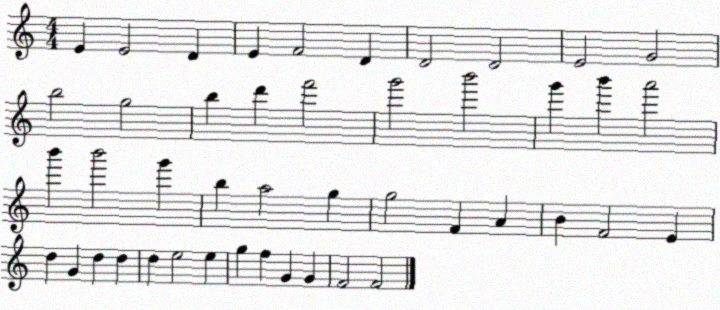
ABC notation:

X:1
T:
M:4/4
L:1/8
K:C
E2 E4 D2 | E2 F4 D2 | D4 D4 | E4 G4 |
b4 g4 | b2 d'2 f'4 | g'4 b'4 | g'2 b'2 a'4 |
b'2 b'4 g'2 | b2 a4 g2 | g4 F2 A2 | B2 F4 E2 |
d2 G2 d2 d2 | d2 e4 e2 | g2 f2 G2 G2 | F4 F4 |]